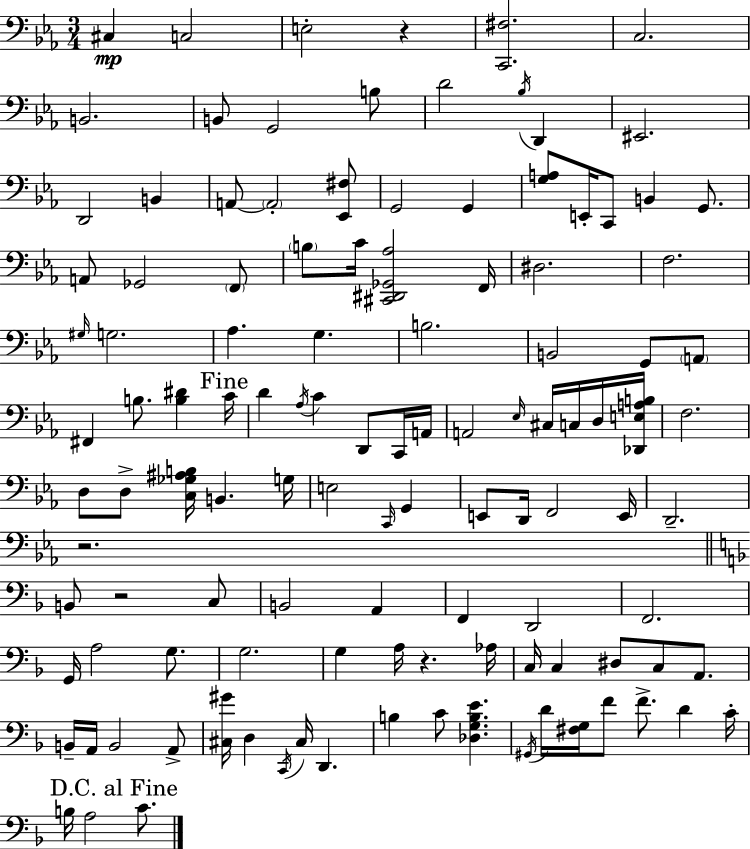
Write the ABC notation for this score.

X:1
T:
M:3/4
L:1/8
K:Cm clef=bass
!mp!^C,2 =C,4 | .=E,4 z2 | [C,,^F,]6 | C,6 |
=B,,6 | =B,, G,,4 =B, | D4 {/B,/2} D,,2 | ^E,,6 |
D,,4 =B,,2 | =A,,- .=A,,4 [E,,^F,] | G,,4 G,,2 | [G,=A,] .=E,,/2 C,, =B,,2 G,,3/2 |
=A,, _G,,4 F,, | =B, C/2 [^C,,^D,,_G,,A,]4 F,,/2 | ^D,6 | F,6 |
{^G,/2} =G,6 | A,3 G,3 | =B,6 | =B,,4 G,, =A,, |
^F,,2 =B,3/2 [=B,^D]2 C/2 "^Fine"| D2 {/A,/2} C2 D,, C,,/2 =A,,/2 | =A,,4 {E,/2} ^C,/2 =C,/2 D,/2 [_D,,=E,=A,=B,]/2 | F,6 |
D, !accent!D, [C,_G,^A,=B,]/2 =B,,3 =G,/2 | =E,4 {C,,/2} G,,2 | =E,, D,,/2 F,,4 =E,,/2 | !tenuto!D,,6 |
z6 ||
K:F clef=bass
=B,, z4 C, | =B,,4 A,,2 | F,,2 D,,4 | F,,6 |
G,,/2 A,4 G,3/2 | G,6 | G,2 A,/2 z3 _A,/2 | C,/2 C,2 ^D, C, A,,3/2 |
!tenuto!=B,,/2 A,,/2 =B,,4 !accent!A,, | [^C,^G]/2 D,2 {/=C,,/2} ^C,/2 D,,3 | =B,2 C [_D,G,=B,E]3 | {/^G,,/2} D/2 [^F,=G,]/2 =F !accent!=F3/2 D2 .C/2 |
=B,/2 A,4 C3/2 "^D.C. al Fine"|]